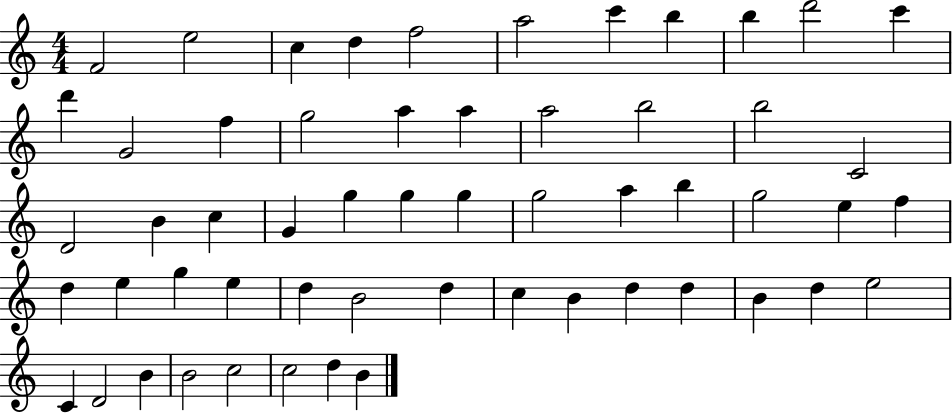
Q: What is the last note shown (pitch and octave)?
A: B4